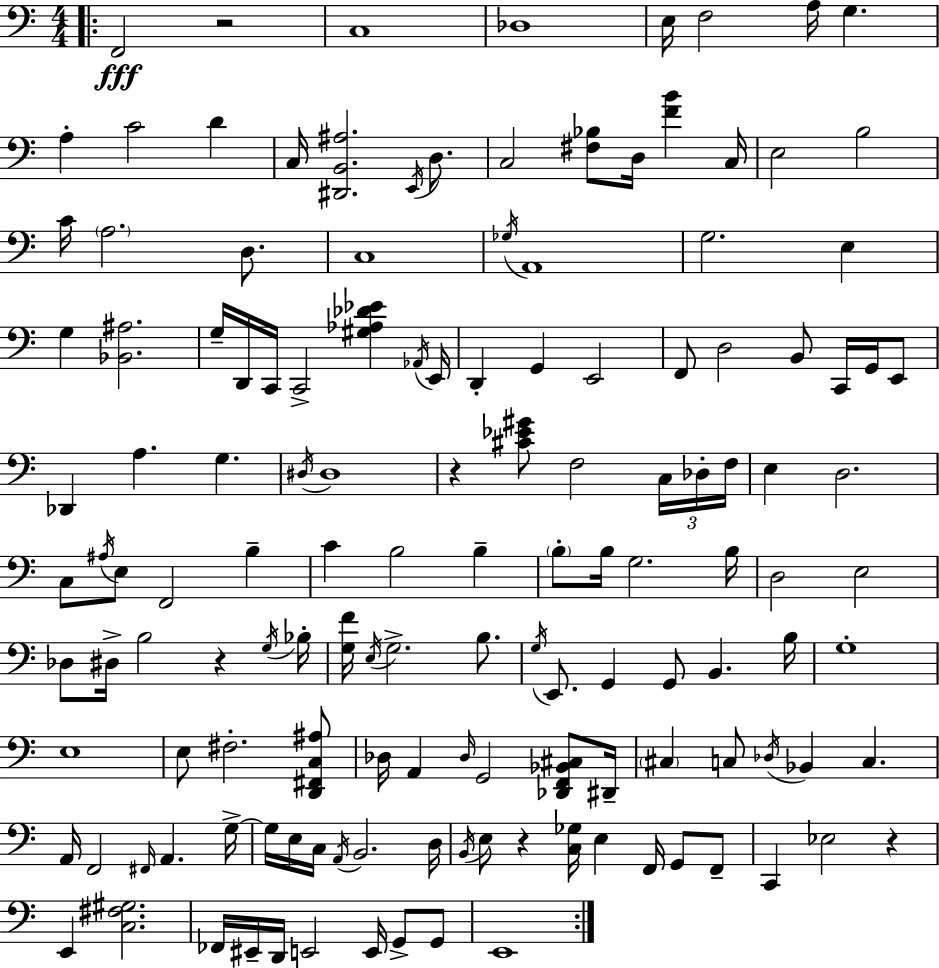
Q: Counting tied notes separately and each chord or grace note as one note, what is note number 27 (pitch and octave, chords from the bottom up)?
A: A2